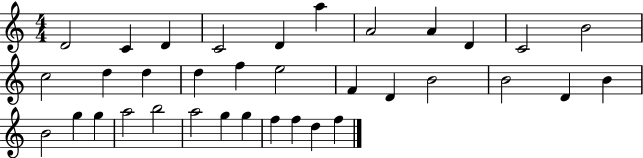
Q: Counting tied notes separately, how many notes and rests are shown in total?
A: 35